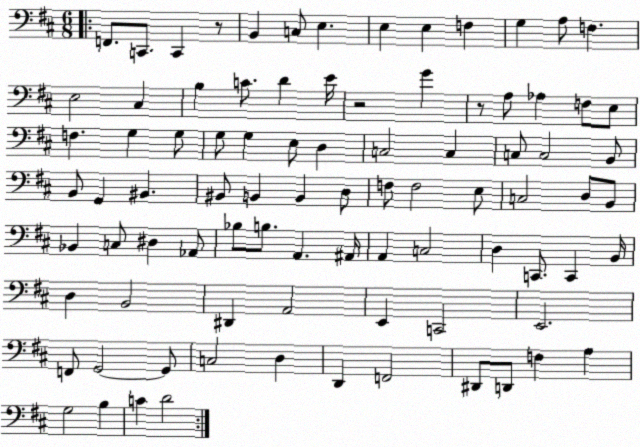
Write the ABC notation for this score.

X:1
T:
M:6/8
L:1/8
K:D clef=bass
|: =F,,3/2 =C,,3/2 =C,,2 z | B,,2 =C, E,3 | E,2 E,2 =F,2 | G,2 A, =F,3 |
E,4 C,2 | B,2 =C3/2 D2 E/2 | z4 G2 | z A, _A,2 =F, E, |
=F,3 G,2 G, | G, G,2 E, D,2 | =C,4 =C,2 | =C, =C,4 B,, |
B,, G,,2 ^B,,3 | ^B,, =B,,2 =B,,2 D, | =F, =F,4 E, | =C,4 D, B,, |
_B,,2 =C, ^D,2 _A,, | _B, =B,3/2 A,,3 ^A,,/2 | A,,2 =C,4 | D,2 =C,,3/2 =C,,2 B,,/2 |
D,2 B,,4 | ^D,,2 A,,4 | E,,2 =C,,4 | E,,6 |
=F,, G,,4- G,, | =C,4 D,2 | D,,2 =F,,4 | ^D,, =D,, =F,2 A,2 |
G,4 B,2 | =C2 D4 :|